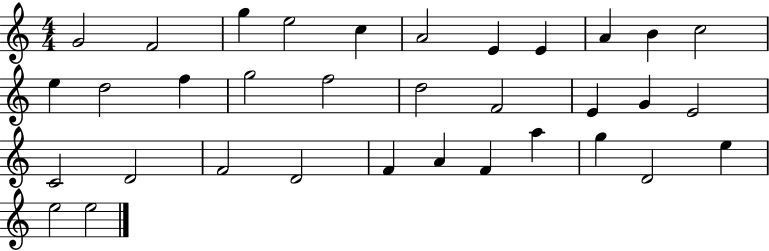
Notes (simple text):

G4/h F4/h G5/q E5/h C5/q A4/h E4/q E4/q A4/q B4/q C5/h E5/q D5/h F5/q G5/h F5/h D5/h F4/h E4/q G4/q E4/h C4/h D4/h F4/h D4/h F4/q A4/q F4/q A5/q G5/q D4/h E5/q E5/h E5/h